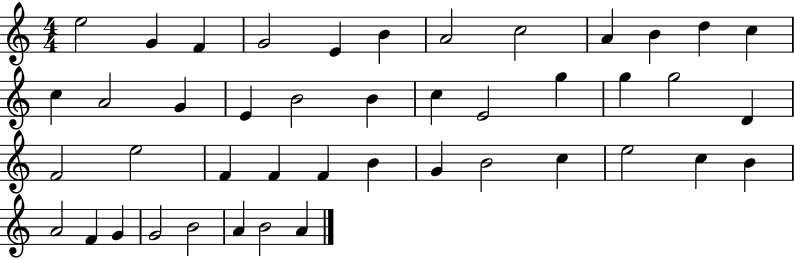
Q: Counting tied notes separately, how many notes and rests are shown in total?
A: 44